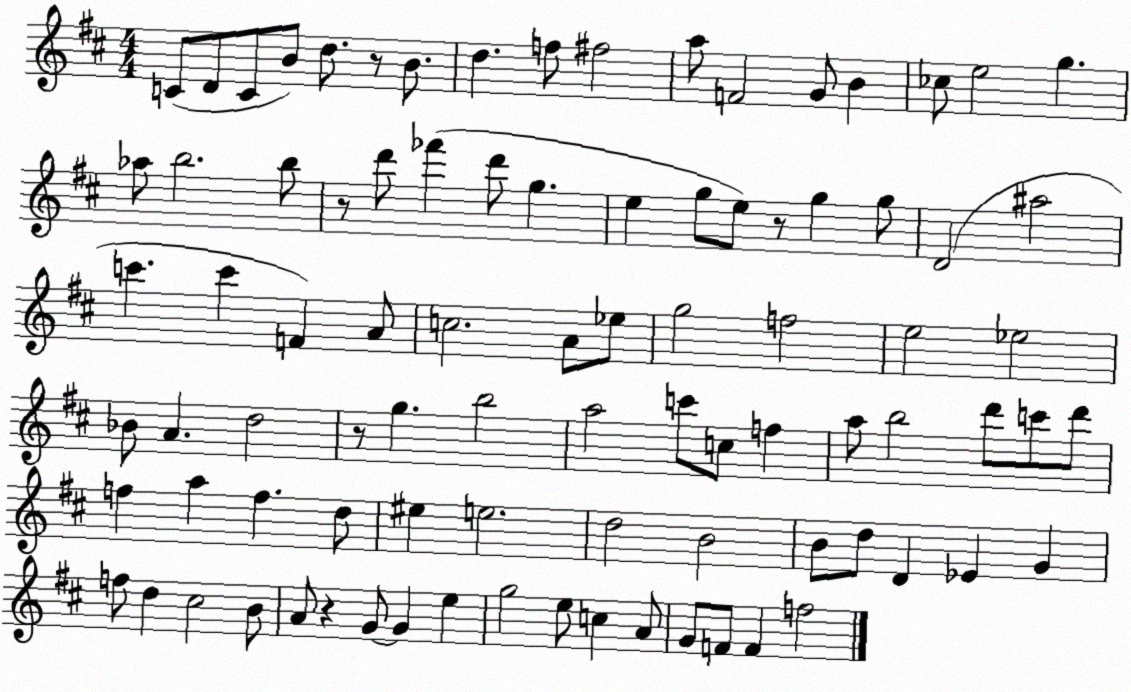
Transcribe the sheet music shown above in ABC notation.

X:1
T:
M:4/4
L:1/8
K:D
(=C D =C B) d3/2 z B3/2 | d3 =f ^f4 | a =F4 G B2 | _c e4 g3 |
_a b6 b | z d' (_f'2 d' g3 | e2 g e) z g2 g | (D4 ^a4 |
=c'3 =c'2 =F2) A | =c6 A _e | g4 =f4 | e4 _e4 |
_B A3 d4 | z g3 b4 | a4 =c' =c =f2 | a b4 d' =c' d' |
=f2 a2 =f3 d | ^e2 =e6 | d4 B4 | B d D2 _E2 G2 |
=f d2 c4 B | A z2 G- G2 e2 | g4 e =c2 A | G =F =F2 =f4 |]